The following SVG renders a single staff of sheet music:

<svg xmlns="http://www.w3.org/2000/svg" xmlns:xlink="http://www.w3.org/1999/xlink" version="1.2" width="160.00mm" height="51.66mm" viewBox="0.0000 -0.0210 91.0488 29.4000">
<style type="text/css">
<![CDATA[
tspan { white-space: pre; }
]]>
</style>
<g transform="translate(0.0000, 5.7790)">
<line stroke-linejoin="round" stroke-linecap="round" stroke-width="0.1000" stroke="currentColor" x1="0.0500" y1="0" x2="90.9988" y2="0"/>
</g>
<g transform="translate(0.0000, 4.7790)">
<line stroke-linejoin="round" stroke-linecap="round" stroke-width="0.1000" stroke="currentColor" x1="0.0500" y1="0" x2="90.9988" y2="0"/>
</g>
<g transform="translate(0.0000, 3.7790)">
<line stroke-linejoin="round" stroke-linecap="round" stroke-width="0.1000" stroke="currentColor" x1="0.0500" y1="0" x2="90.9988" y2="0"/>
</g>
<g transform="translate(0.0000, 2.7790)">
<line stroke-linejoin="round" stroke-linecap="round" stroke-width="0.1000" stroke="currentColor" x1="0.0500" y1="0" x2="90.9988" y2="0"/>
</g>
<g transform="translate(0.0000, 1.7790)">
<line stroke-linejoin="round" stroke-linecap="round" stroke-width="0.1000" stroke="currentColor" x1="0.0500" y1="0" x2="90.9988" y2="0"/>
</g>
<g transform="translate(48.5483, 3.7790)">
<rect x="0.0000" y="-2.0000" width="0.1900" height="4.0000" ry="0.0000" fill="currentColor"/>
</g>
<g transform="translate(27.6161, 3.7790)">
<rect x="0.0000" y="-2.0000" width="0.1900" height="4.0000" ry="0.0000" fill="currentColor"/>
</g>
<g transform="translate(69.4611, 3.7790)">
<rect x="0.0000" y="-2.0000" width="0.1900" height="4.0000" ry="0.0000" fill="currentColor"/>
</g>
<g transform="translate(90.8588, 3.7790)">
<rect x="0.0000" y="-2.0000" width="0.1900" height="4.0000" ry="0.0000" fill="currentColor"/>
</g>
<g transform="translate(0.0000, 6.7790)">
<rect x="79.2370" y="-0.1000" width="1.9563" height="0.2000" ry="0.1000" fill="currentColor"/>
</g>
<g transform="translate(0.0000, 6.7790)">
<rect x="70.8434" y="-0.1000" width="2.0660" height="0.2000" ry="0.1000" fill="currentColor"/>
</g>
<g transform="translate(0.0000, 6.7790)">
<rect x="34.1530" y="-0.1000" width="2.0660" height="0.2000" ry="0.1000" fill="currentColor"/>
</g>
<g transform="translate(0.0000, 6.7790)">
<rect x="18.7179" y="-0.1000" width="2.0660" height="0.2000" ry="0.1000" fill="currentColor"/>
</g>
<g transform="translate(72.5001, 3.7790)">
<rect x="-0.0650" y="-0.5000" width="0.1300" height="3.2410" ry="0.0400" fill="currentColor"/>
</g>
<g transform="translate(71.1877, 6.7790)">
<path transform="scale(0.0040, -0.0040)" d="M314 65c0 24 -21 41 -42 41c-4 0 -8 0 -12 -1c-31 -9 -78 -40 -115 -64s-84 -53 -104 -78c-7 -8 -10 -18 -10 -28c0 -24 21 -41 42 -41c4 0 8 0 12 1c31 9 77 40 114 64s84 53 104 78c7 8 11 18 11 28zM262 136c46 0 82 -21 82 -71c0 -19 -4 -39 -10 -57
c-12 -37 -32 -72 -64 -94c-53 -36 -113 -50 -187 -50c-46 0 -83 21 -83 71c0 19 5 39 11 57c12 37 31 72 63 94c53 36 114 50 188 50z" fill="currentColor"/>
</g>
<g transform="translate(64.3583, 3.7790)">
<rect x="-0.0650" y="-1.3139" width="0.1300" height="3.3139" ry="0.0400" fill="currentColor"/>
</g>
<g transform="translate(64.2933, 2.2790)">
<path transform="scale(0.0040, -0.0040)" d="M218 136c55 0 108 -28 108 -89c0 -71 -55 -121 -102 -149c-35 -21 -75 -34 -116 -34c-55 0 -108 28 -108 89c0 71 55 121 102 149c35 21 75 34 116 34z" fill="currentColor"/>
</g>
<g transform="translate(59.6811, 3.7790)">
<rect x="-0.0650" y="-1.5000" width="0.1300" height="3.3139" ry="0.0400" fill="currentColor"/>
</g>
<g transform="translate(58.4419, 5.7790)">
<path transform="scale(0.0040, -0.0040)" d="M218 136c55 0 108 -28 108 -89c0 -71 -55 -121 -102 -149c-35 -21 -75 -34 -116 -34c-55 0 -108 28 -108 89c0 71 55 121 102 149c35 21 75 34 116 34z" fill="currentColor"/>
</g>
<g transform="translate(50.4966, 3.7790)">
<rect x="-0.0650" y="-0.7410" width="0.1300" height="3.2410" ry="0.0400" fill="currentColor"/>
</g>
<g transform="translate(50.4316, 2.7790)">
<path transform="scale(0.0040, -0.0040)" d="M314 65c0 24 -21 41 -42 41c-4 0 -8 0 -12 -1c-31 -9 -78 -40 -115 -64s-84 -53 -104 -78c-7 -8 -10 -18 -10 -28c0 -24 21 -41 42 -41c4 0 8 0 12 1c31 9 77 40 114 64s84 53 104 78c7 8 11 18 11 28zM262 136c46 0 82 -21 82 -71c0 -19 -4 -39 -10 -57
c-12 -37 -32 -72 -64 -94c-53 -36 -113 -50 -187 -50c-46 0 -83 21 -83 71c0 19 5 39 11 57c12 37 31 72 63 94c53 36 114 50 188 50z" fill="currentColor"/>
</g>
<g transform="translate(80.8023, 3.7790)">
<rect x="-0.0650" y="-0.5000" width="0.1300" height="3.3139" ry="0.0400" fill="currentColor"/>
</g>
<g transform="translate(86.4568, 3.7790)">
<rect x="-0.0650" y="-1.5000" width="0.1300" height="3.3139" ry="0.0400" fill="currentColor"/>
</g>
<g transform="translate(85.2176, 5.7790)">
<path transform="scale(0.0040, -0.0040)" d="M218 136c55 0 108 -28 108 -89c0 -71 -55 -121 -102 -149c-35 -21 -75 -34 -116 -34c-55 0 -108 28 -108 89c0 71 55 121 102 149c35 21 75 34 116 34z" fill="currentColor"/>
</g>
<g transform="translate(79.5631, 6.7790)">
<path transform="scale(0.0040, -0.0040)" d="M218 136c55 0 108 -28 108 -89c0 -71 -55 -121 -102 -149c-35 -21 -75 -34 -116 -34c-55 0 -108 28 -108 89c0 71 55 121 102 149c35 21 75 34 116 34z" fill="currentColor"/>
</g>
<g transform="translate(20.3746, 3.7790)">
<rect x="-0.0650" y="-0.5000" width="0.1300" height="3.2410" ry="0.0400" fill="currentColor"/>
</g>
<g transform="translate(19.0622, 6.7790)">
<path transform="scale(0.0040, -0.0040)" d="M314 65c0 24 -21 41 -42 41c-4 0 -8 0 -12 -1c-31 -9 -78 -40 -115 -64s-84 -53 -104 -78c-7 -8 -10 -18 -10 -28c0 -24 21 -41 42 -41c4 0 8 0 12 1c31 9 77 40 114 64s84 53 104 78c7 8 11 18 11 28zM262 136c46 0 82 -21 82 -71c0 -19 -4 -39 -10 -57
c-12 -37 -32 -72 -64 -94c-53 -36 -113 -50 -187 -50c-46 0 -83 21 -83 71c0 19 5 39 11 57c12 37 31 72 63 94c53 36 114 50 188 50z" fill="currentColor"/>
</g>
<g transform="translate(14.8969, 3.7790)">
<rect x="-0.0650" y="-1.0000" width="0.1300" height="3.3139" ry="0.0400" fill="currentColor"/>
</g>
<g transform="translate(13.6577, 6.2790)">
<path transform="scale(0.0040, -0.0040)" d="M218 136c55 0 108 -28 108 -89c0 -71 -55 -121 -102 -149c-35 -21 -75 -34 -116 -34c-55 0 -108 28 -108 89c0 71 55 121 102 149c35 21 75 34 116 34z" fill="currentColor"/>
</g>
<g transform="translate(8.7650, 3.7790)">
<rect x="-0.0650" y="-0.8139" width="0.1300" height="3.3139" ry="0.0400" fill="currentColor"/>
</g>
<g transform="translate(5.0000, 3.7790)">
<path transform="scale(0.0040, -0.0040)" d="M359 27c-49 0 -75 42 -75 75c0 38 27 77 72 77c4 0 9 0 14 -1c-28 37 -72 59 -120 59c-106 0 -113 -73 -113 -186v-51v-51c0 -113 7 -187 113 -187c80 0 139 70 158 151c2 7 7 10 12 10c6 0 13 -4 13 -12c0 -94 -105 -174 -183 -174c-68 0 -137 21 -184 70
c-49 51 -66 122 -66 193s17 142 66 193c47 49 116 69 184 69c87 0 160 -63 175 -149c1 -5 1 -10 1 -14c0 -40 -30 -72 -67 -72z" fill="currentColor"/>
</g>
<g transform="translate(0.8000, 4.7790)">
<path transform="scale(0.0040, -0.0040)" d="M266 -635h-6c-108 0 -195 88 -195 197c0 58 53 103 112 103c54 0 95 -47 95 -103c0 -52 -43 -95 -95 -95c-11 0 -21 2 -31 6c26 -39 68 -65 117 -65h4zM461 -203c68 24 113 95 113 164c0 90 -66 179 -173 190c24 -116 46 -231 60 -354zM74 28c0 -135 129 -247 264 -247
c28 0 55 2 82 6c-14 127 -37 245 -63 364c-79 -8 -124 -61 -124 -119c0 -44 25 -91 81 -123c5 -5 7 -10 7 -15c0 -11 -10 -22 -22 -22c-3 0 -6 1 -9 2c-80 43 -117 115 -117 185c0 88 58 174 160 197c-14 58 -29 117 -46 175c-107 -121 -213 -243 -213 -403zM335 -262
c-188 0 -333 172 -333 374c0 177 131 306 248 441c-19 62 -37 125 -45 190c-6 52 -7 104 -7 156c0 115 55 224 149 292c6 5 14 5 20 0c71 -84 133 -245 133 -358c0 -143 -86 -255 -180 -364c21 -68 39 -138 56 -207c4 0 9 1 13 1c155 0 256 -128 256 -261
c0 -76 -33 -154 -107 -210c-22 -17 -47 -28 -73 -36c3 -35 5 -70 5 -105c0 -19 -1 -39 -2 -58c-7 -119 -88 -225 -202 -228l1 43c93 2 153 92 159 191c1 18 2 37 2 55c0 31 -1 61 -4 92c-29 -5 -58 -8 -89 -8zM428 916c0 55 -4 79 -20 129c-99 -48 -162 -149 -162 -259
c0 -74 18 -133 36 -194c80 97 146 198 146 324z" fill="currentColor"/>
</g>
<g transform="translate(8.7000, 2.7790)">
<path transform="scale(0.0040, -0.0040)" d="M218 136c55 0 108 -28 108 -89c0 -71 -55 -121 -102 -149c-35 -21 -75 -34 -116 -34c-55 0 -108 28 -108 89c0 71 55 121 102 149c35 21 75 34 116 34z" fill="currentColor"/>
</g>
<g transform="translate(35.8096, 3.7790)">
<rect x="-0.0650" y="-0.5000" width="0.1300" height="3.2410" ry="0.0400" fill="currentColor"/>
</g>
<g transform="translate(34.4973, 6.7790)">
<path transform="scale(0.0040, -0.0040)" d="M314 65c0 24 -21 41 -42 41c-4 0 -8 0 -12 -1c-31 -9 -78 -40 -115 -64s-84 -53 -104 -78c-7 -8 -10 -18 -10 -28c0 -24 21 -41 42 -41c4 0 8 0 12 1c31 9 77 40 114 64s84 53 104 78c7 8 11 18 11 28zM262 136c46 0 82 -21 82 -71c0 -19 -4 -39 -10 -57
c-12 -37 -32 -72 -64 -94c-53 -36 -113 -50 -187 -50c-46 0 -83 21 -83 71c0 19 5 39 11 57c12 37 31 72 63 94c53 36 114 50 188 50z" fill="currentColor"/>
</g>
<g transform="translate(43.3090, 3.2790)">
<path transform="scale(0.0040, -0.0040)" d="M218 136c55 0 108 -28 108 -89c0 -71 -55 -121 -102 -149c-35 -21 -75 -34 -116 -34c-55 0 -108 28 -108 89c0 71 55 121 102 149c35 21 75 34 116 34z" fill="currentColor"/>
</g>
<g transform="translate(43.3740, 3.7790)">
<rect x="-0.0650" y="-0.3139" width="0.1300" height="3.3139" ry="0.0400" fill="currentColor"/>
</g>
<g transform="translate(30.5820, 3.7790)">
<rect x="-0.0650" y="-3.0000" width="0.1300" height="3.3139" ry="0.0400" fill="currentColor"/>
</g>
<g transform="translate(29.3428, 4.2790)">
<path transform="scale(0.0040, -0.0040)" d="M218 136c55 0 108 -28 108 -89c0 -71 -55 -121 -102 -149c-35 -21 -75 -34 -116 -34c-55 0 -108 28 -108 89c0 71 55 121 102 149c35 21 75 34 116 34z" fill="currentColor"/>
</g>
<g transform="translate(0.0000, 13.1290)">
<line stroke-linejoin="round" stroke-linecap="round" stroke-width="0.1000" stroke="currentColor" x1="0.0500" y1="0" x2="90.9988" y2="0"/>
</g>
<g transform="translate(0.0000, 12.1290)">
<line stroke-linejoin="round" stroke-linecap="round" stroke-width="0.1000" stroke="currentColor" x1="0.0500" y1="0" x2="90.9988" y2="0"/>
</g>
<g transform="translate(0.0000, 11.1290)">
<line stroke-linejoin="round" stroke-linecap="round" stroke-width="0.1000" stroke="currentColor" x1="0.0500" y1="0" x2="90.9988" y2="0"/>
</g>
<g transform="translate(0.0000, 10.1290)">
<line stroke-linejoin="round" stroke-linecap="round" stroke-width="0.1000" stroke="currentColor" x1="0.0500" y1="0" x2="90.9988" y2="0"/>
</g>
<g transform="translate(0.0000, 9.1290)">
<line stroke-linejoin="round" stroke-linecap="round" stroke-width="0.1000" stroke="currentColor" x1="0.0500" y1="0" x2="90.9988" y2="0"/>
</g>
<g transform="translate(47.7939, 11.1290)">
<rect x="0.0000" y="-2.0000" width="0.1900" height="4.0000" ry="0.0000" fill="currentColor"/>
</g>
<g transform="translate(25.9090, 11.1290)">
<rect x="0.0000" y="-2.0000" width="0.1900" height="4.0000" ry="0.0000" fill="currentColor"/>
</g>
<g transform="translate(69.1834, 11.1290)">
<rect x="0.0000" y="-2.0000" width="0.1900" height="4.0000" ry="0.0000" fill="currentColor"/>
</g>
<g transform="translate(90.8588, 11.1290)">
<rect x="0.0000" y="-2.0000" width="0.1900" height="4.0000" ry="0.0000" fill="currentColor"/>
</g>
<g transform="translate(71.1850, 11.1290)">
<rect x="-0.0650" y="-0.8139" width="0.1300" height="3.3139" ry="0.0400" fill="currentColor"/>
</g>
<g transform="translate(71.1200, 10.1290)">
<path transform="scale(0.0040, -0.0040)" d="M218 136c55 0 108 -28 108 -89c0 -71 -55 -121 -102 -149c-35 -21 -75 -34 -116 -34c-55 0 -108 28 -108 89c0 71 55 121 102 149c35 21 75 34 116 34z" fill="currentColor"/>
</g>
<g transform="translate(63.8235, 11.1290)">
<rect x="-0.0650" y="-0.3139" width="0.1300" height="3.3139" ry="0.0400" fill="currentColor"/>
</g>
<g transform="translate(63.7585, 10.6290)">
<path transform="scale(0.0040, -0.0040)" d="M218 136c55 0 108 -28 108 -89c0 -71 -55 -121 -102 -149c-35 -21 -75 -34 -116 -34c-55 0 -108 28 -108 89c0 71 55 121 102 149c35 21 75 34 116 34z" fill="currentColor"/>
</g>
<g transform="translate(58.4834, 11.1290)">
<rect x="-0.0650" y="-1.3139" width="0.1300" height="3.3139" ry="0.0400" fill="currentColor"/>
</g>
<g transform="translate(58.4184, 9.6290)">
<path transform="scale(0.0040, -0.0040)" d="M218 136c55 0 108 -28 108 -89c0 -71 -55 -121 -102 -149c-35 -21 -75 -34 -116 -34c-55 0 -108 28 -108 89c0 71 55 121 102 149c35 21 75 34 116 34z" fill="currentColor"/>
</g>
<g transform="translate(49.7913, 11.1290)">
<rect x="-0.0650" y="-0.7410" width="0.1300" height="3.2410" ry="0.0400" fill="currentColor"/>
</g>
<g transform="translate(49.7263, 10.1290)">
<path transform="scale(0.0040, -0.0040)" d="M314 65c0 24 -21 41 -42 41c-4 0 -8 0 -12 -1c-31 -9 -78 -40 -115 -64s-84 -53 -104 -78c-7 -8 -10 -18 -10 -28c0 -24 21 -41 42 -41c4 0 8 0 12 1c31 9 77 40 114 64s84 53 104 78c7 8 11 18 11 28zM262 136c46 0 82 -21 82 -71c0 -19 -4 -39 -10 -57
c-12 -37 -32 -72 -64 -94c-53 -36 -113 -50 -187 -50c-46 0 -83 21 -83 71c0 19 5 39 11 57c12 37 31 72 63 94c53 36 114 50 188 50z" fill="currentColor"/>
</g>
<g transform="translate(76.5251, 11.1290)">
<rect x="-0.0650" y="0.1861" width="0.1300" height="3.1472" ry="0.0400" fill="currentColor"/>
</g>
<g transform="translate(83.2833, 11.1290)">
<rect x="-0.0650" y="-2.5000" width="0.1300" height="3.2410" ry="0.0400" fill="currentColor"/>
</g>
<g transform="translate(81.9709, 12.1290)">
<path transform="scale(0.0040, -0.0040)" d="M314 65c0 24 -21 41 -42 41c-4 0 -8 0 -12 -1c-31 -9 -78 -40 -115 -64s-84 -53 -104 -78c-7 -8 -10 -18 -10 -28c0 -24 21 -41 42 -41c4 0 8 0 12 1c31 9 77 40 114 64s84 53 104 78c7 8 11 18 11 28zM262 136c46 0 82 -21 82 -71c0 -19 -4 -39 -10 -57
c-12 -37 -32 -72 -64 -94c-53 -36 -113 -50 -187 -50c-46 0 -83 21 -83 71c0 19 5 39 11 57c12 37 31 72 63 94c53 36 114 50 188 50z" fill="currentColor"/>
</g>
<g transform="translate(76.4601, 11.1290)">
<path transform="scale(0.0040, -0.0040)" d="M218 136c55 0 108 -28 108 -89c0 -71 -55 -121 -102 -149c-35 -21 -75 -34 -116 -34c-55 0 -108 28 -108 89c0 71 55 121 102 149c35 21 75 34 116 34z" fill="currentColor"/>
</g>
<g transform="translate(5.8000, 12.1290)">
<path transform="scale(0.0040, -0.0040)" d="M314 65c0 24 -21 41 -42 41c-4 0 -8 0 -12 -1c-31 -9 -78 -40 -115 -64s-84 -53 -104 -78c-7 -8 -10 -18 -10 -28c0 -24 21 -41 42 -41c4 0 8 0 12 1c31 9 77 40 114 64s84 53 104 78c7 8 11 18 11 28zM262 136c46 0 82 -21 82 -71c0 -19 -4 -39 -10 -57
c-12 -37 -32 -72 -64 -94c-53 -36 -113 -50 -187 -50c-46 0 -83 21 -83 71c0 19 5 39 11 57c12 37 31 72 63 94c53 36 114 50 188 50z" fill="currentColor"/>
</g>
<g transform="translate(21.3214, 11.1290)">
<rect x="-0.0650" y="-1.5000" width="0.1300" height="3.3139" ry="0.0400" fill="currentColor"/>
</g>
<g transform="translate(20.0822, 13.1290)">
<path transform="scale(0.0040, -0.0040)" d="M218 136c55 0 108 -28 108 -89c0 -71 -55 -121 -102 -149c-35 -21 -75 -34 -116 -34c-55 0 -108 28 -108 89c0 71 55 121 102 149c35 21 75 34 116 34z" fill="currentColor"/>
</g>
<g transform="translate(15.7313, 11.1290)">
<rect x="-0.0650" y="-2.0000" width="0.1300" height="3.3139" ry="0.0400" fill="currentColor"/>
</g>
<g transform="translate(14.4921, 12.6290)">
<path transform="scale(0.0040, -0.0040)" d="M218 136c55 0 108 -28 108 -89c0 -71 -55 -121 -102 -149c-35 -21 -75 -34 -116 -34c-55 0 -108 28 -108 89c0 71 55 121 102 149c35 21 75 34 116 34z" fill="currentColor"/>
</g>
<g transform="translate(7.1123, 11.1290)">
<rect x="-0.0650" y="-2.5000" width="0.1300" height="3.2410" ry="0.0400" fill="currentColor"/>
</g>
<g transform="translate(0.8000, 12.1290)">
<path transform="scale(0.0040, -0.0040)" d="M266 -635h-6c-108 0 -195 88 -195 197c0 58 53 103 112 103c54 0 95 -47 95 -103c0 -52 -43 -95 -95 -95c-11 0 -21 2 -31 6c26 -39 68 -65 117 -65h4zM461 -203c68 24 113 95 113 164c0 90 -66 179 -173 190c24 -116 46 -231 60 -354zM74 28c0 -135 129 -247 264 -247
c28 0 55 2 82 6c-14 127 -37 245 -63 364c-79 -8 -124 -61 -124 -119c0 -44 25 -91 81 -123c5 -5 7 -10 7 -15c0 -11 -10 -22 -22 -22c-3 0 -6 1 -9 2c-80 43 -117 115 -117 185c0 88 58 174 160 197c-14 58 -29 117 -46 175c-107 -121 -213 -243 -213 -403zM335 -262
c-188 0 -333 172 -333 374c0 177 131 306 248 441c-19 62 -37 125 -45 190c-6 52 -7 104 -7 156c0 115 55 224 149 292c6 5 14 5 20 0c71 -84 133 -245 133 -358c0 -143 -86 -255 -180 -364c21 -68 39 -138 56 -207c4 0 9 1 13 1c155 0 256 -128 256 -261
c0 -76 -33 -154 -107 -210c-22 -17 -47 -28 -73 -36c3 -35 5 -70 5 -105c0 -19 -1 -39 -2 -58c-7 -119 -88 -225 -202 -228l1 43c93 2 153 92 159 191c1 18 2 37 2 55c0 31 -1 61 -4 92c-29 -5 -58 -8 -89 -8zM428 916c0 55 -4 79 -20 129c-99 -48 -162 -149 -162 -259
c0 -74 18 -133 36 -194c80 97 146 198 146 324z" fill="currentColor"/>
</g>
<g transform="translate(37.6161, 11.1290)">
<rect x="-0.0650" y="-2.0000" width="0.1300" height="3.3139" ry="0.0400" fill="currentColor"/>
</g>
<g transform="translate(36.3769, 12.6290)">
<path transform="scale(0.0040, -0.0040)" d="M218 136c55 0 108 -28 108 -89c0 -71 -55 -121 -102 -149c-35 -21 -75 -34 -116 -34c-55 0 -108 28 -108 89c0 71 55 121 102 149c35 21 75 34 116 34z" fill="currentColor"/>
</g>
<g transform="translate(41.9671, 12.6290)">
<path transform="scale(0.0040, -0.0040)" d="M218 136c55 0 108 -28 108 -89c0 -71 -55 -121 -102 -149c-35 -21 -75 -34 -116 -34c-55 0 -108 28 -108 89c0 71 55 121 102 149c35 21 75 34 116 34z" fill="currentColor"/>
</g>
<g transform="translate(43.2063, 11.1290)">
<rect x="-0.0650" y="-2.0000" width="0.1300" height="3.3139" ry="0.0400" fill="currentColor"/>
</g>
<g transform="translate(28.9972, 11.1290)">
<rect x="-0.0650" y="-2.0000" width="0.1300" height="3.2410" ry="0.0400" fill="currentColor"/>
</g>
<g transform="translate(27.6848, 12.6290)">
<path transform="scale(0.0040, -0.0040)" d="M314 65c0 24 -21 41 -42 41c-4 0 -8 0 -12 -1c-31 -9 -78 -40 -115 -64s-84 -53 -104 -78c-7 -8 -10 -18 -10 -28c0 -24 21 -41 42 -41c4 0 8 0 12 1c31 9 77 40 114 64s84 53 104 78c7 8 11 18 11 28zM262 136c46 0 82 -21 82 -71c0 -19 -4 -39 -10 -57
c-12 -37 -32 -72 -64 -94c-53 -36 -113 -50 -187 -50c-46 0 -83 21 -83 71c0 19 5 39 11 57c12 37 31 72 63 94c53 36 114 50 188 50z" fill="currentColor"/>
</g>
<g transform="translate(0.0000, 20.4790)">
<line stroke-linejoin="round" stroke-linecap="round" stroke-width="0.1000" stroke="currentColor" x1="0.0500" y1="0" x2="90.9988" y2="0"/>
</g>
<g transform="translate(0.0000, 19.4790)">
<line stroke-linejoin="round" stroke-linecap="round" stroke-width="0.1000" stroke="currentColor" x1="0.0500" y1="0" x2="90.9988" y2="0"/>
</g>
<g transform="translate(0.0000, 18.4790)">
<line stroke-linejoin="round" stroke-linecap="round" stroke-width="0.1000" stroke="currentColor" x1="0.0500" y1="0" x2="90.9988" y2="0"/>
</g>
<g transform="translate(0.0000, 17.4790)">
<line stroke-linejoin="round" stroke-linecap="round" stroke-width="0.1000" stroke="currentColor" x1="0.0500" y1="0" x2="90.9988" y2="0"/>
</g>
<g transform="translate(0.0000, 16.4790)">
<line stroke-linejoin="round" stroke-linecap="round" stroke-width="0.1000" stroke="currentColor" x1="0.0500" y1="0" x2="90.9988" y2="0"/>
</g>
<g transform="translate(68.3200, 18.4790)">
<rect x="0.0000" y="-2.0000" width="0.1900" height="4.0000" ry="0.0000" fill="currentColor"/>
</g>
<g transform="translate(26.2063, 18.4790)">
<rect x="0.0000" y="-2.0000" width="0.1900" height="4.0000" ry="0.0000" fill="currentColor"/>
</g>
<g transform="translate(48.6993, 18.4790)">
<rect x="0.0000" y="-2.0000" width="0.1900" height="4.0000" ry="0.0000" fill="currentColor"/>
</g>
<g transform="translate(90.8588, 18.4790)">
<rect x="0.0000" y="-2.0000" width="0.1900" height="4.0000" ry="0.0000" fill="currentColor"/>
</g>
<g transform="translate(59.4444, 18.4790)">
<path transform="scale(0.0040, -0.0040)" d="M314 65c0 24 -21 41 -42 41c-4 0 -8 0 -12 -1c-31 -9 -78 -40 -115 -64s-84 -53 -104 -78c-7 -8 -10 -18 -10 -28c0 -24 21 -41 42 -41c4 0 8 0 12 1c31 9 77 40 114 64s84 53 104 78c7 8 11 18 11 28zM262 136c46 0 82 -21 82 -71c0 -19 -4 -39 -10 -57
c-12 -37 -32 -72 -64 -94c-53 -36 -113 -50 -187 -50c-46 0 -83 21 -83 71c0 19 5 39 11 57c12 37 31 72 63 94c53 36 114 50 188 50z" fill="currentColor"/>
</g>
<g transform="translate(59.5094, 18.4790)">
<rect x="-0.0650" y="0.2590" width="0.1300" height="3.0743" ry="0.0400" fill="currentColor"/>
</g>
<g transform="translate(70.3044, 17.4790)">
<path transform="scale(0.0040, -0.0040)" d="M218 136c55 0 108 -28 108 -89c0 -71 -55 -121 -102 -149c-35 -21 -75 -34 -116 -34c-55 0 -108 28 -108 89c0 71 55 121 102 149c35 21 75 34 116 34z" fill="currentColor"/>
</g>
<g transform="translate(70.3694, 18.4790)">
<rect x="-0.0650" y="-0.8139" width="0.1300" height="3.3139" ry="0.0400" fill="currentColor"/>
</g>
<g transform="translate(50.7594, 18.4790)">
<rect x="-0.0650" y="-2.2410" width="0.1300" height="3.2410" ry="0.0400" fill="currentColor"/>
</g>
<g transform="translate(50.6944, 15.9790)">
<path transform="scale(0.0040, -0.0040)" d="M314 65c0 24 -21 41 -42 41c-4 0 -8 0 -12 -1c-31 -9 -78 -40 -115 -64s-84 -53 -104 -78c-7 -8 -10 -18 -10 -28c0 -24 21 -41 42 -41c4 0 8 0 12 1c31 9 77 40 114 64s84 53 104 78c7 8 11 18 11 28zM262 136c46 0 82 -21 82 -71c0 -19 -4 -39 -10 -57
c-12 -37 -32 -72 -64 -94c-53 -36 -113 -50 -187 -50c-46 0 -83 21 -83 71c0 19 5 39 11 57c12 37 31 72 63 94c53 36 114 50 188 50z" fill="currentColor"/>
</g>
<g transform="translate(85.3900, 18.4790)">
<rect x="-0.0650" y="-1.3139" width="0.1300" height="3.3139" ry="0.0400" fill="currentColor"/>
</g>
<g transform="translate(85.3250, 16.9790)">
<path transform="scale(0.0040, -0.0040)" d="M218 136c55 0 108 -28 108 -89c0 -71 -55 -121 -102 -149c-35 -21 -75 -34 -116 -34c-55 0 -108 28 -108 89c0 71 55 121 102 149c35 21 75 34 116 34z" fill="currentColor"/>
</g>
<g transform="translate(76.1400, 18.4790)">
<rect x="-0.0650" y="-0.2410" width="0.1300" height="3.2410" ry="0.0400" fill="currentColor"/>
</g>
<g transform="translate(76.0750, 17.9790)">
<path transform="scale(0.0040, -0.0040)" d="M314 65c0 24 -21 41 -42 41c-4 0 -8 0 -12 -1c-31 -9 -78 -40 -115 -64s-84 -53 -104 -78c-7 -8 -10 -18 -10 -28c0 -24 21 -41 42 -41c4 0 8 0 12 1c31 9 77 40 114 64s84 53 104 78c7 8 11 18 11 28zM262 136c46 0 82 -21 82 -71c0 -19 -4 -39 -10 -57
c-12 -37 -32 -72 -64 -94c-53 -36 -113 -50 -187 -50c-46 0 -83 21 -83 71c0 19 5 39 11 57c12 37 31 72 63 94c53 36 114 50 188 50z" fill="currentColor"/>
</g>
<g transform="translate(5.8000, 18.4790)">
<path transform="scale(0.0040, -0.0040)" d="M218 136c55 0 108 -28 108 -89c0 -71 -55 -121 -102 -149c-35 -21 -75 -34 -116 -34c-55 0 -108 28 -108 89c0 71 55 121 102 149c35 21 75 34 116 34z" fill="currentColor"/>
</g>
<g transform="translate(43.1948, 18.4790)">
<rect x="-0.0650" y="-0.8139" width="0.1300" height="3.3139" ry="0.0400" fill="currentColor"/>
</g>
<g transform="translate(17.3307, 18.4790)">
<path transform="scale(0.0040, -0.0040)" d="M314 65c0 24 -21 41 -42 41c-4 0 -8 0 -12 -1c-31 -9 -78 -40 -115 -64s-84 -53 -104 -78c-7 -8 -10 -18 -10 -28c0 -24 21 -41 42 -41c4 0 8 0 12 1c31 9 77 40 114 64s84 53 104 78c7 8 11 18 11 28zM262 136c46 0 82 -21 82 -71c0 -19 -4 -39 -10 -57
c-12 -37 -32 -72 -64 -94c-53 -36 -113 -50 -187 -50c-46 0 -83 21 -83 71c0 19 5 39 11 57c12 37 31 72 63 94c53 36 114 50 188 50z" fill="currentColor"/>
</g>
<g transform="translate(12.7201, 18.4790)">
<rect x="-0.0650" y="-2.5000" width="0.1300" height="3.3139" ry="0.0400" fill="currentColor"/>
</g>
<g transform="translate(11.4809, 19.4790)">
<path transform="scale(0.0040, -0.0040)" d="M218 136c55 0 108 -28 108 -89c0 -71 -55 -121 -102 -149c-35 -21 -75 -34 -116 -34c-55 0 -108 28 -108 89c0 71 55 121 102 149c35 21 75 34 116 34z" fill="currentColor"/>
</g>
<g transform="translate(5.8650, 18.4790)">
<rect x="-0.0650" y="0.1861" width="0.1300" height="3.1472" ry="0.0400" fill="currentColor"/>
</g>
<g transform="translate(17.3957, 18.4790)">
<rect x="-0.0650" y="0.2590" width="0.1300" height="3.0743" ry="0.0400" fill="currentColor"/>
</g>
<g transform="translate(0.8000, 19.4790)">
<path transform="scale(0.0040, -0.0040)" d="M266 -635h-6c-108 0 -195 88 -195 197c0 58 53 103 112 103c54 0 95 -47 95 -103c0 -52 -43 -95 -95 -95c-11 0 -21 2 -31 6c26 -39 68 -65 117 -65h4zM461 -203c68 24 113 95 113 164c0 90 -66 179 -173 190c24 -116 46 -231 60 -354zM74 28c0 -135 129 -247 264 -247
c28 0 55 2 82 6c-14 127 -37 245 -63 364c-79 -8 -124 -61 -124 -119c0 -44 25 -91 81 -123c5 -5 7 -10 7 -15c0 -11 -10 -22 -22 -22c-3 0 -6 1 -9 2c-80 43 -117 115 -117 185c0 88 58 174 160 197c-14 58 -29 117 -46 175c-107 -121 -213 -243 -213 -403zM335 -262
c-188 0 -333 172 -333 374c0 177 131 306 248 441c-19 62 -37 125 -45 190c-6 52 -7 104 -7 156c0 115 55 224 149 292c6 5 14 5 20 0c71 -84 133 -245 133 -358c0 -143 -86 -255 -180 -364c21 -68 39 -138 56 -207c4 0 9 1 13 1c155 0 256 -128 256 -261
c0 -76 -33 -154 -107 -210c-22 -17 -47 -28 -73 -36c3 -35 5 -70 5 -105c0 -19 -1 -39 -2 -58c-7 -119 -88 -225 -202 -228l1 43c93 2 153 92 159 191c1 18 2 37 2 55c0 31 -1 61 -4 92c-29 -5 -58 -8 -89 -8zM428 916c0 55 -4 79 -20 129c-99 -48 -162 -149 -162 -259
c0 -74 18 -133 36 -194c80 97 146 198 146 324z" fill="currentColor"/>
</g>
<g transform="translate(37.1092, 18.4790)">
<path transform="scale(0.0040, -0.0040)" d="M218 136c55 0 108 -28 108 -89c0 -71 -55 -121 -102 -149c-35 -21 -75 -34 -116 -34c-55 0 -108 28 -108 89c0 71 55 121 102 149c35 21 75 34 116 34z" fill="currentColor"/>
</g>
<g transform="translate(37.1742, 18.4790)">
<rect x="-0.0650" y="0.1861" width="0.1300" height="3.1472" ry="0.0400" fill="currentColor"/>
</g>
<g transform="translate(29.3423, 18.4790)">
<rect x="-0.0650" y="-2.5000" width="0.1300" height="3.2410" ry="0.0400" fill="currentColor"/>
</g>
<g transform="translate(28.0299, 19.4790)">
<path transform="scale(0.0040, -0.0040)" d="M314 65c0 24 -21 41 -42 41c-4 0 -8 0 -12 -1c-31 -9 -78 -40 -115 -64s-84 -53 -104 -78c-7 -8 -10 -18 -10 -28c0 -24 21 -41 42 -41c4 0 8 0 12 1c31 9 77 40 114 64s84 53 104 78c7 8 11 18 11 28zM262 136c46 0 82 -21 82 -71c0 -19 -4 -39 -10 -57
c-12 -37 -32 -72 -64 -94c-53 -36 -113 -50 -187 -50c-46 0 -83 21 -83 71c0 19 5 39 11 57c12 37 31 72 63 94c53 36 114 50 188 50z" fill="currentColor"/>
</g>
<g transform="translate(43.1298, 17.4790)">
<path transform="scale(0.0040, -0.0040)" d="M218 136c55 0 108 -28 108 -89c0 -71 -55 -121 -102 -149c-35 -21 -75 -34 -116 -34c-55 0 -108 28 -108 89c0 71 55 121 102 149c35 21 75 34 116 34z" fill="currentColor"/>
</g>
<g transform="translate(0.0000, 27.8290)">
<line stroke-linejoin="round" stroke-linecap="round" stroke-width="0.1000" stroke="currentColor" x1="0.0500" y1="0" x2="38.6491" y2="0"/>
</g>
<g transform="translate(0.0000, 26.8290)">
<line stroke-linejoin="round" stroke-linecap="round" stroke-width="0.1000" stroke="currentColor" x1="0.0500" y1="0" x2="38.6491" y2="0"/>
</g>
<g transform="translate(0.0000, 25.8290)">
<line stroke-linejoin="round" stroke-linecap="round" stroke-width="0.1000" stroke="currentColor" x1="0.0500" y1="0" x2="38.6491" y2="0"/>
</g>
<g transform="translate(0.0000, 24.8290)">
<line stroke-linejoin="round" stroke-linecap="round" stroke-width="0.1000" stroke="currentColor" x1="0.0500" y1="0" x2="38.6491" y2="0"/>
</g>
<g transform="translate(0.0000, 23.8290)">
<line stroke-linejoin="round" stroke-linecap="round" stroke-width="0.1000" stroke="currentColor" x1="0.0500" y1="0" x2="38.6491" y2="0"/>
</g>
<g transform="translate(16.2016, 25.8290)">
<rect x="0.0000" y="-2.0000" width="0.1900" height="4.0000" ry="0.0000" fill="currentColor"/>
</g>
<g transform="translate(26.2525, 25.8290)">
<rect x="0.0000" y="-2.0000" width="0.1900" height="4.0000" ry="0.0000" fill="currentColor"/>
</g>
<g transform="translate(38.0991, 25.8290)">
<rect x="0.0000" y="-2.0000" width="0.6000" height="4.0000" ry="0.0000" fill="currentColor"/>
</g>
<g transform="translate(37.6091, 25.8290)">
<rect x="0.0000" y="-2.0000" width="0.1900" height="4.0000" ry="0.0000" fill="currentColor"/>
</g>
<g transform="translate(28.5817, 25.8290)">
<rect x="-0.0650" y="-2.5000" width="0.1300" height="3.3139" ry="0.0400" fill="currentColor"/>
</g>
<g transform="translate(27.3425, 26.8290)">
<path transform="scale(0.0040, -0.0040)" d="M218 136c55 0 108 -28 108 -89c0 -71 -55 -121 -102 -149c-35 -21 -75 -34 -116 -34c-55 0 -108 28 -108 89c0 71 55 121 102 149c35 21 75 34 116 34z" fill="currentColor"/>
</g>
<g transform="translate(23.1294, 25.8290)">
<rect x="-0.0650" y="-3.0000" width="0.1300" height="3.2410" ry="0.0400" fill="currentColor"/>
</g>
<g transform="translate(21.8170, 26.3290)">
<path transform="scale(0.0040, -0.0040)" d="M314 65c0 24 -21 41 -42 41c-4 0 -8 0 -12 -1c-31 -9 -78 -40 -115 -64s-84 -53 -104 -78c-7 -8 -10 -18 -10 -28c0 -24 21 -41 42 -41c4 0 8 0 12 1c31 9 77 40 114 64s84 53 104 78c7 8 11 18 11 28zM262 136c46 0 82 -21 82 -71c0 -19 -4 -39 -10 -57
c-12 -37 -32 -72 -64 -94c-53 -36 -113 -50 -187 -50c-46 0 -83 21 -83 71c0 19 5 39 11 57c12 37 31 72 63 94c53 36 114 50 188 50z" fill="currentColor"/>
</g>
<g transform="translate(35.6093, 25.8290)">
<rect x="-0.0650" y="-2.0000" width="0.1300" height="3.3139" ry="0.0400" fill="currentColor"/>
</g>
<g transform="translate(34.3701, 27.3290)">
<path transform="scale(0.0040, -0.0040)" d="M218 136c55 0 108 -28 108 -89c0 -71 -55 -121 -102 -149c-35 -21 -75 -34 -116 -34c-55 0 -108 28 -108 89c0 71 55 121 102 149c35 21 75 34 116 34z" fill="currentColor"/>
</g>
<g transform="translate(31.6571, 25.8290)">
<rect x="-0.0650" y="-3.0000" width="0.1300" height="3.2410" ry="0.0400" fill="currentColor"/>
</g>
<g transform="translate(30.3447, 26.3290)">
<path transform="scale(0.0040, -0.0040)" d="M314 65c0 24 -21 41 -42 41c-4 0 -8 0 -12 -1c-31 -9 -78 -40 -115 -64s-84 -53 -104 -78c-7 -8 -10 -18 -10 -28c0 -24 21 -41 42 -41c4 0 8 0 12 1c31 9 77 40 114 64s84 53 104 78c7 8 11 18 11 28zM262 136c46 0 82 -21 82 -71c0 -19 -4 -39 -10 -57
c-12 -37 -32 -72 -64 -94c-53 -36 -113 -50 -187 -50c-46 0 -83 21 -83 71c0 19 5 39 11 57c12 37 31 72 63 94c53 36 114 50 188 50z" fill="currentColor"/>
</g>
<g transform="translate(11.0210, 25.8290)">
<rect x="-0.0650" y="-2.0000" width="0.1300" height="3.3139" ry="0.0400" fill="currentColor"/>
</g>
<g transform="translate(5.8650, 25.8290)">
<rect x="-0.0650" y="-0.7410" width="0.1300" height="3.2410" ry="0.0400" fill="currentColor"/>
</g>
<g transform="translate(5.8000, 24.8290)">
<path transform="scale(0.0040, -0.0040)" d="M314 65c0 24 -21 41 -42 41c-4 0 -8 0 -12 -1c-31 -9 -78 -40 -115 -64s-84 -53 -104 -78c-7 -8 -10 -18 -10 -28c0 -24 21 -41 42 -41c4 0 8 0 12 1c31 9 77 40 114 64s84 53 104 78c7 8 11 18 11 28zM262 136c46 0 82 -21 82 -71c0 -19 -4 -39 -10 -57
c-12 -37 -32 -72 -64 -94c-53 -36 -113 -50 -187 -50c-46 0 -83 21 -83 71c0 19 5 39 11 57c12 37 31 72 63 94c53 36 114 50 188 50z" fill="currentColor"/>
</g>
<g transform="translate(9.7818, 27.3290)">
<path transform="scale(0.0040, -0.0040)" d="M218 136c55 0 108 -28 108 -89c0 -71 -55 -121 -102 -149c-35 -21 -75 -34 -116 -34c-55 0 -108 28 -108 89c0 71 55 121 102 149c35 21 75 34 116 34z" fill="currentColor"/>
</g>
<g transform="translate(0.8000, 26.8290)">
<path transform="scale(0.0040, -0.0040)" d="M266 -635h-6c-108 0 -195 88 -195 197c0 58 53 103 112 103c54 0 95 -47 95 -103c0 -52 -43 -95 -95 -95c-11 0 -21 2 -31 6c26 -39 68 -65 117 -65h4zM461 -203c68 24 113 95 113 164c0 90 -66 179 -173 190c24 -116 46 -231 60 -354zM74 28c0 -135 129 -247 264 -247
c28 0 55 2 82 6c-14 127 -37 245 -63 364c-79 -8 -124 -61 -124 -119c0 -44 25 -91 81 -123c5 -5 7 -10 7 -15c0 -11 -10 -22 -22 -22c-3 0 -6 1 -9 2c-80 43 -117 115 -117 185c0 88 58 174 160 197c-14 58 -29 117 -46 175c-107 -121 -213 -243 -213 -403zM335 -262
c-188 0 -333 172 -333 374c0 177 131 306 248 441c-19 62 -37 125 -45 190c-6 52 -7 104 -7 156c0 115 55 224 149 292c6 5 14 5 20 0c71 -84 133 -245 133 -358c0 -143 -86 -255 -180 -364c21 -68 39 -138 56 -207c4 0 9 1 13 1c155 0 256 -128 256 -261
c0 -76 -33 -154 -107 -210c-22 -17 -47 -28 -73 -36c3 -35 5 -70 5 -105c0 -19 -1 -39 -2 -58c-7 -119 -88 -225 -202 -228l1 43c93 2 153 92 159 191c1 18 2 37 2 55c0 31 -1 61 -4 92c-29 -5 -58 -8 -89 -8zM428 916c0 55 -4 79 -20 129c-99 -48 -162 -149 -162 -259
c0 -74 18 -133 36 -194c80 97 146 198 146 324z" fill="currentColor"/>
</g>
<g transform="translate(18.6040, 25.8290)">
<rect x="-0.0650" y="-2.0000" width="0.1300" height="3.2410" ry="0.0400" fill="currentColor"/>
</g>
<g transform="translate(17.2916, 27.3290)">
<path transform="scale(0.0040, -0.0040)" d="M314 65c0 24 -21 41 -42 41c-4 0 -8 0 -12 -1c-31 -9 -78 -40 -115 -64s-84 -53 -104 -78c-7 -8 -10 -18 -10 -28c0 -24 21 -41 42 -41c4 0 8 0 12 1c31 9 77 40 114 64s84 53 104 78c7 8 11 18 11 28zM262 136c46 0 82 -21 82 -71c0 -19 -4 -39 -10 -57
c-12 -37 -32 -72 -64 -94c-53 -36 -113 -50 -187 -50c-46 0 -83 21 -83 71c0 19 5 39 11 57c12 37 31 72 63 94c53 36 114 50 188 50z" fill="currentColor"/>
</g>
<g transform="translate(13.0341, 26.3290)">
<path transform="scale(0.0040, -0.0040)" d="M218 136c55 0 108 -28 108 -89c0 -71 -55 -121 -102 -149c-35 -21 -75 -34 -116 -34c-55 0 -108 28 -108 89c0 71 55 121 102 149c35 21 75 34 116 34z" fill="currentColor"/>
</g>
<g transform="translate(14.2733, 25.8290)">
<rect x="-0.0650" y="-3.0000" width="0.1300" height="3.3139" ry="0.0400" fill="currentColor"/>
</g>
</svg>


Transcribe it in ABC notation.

X:1
T:
M:C
L:1/8
K:C
d2 D2 C4 | A2 C4 c2 | d4 E2 e2 | C4 C2 E2 |
G4 F2 E2 | F4 F2 F2 | d4 e2 c2 | d2 B2 G4 |
B2 G2 B4 | G4 B2 d2 | g4 B4 | d2 c4 e2 |
d4 F2 A2 | F4 A4 | G2 A4 F2 |]